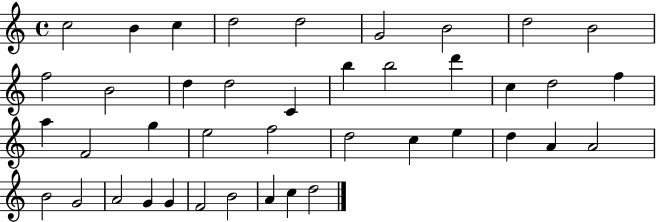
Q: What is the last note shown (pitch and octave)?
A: D5